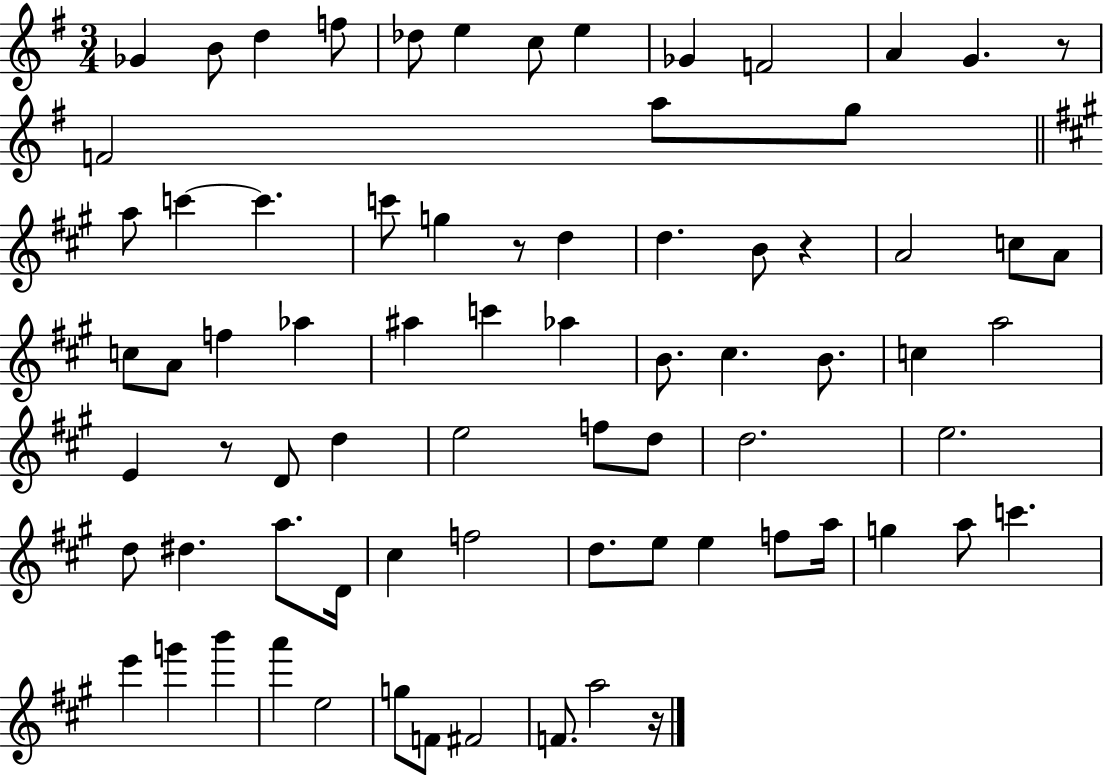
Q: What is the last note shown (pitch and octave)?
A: A5